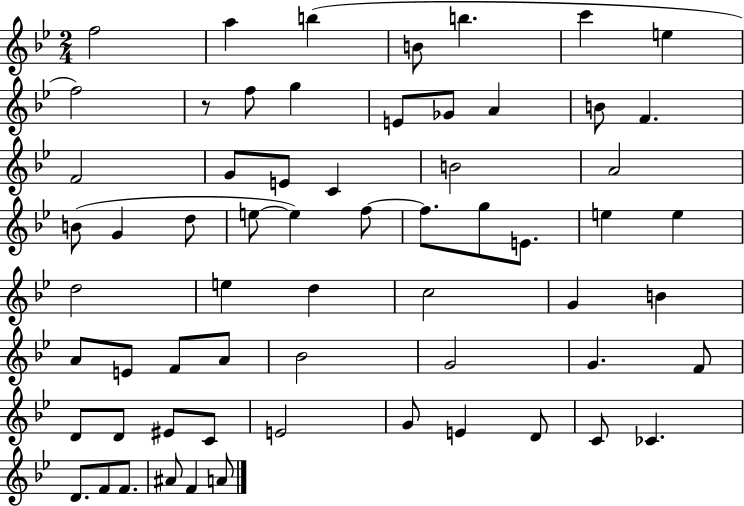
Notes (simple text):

F5/h A5/q B5/q B4/e B5/q. C6/q E5/q F5/h R/e F5/e G5/q E4/e Gb4/e A4/q B4/e F4/q. F4/h G4/e E4/e C4/q B4/h A4/h B4/e G4/q D5/e E5/e E5/q F5/e F5/e. G5/e E4/e. E5/q E5/q D5/h E5/q D5/q C5/h G4/q B4/q A4/e E4/e F4/e A4/e Bb4/h G4/h G4/q. F4/e D4/e D4/e E#4/e C4/e E4/h G4/e E4/q D4/e C4/e Cb4/q. D4/e. F4/e F4/e. A#4/e F4/q A4/e